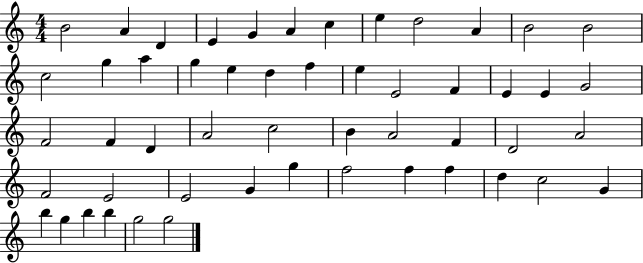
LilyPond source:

{
  \clef treble
  \numericTimeSignature
  \time 4/4
  \key c \major
  b'2 a'4 d'4 | e'4 g'4 a'4 c''4 | e''4 d''2 a'4 | b'2 b'2 | \break c''2 g''4 a''4 | g''4 e''4 d''4 f''4 | e''4 e'2 f'4 | e'4 e'4 g'2 | \break f'2 f'4 d'4 | a'2 c''2 | b'4 a'2 f'4 | d'2 a'2 | \break f'2 e'2 | e'2 g'4 g''4 | f''2 f''4 f''4 | d''4 c''2 g'4 | \break b''4 g''4 b''4 b''4 | g''2 g''2 | \bar "|."
}